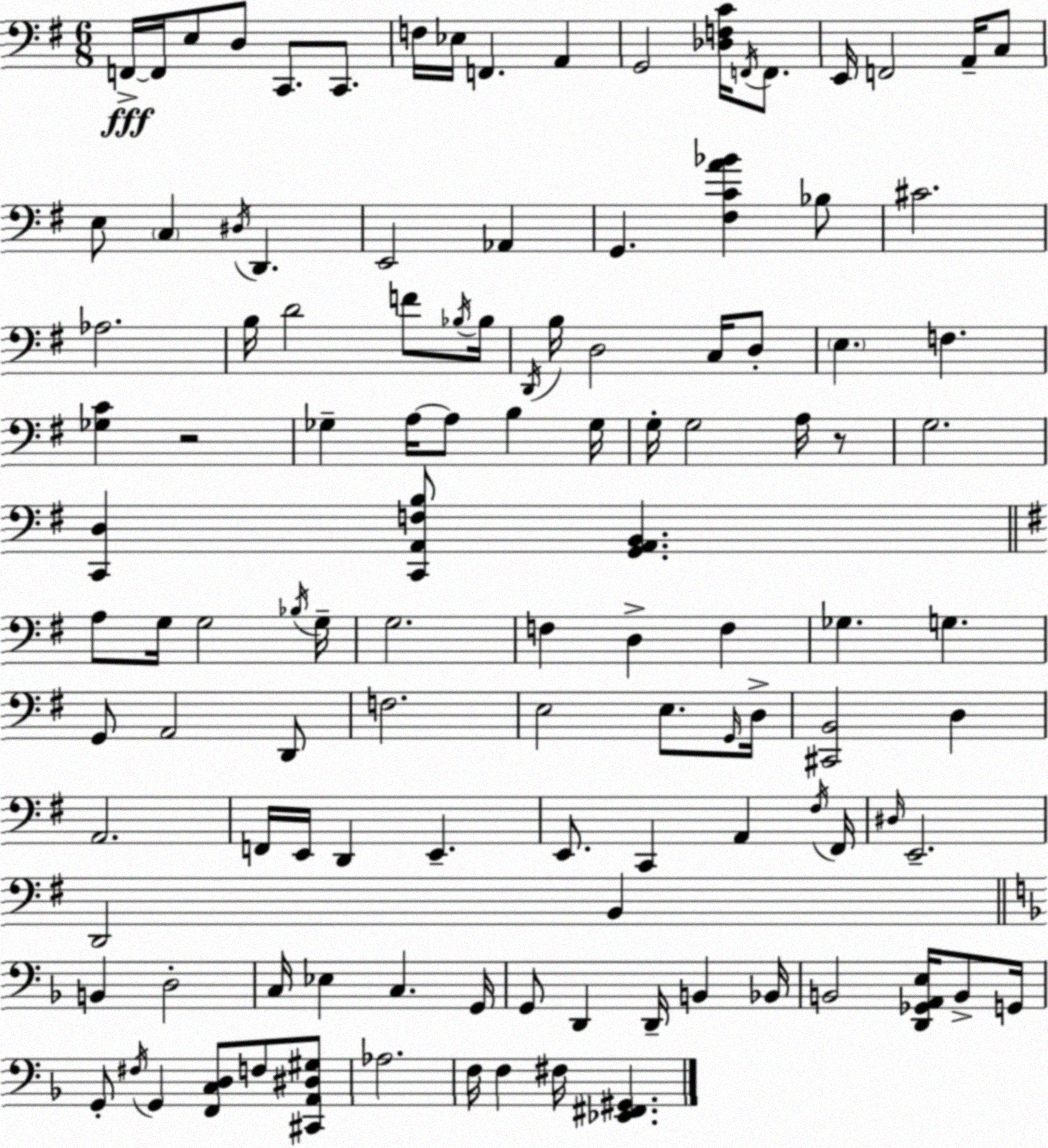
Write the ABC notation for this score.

X:1
T:
M:6/8
L:1/8
K:G clef=bass
!fff!!accent!=F,,/2- =F,,/2 E, D, C,,3/2 C,,3/2 | =F,/2 _E,/2 =F,,3 A,,2 | G,,4 [_D,=F,C]/2 {/=F,,/2} =F,,3/2 | E,,/2 =F,,4 !tenuto!A,,/2 C, |
E, C,2 {/^D,/2} =D,,3 | E,,4 _A,,2 | G,,3 [F,CA_B]2 _B, | ^C6 |
_A,6 | B,/2 D4 =F {/_B,/2} _B,/2 | {/D,,/2} B,/2 D,4 C,/2 .D, | E,3 =F,3 |
[_G,C]2 z4 | !tenuto!_G,2 A,/2- A, B,2 _G,/2 | .G,/2 G,4 A,/2 z | G,6 |
[C,,D,]2 [C,,A,,=F,B,] [G,,A,,B,,]3 ||
K:G clef=bass
A, G,/2 G,4 {/_B,/2} !tenuto!G,/2 | G,6 | =F,2 !accent!D,2 =F,2 | _G,3 =G,3 |
G,, A,,4 D,, | =F,6 | E,4 E,3/2 {G,,/2} !accent!D,/2 | [^C,,B,,]4 D,2 |
A,,6 | =F,,/2 E,,/2 D,,2 !tenuto!E,,3 | E,,3/2 C,,2 A,,2 {/F,/2} F,,/2 | {^D,/2} !tenuto!E,,6 |
D,,4 B,,2 ||
K:Dm clef=bass
=B,,2 .D,4 | C,/2 _E,2 C,3 G,,/2 | G,, D,,2 !tenuto!D,,/2 =B,,2 _B,,/2 | =B,,4 [D,,_G,,A,,E,]/2 !accent!=B,, =G,,/2 |
.G,, {/^F,/2} G,,2 [=F,,C,D,] =F, [^C,,A,,^D,^G,] | _A,6 | F,/2 F,2 ^F,/2 [_E,,^F,,^G,,]3 |]